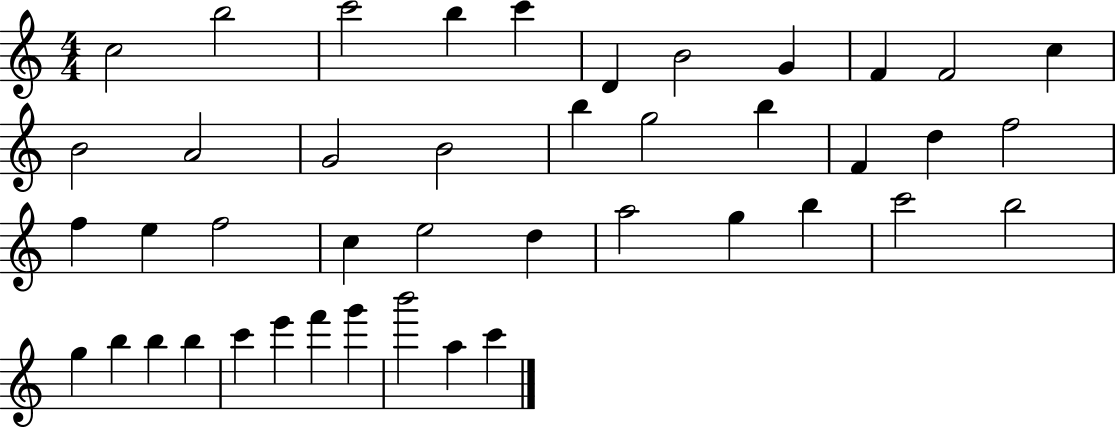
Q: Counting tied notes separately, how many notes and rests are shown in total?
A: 43